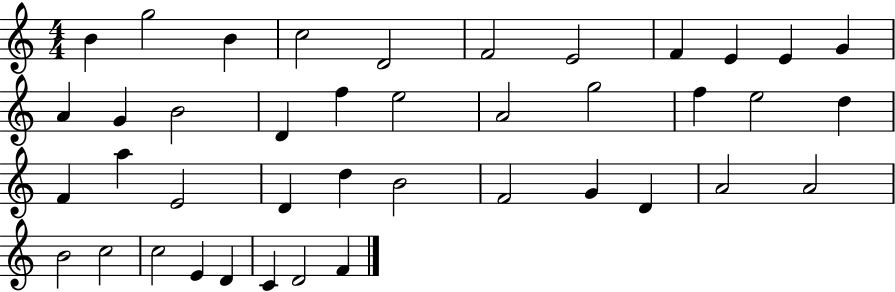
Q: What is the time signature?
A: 4/4